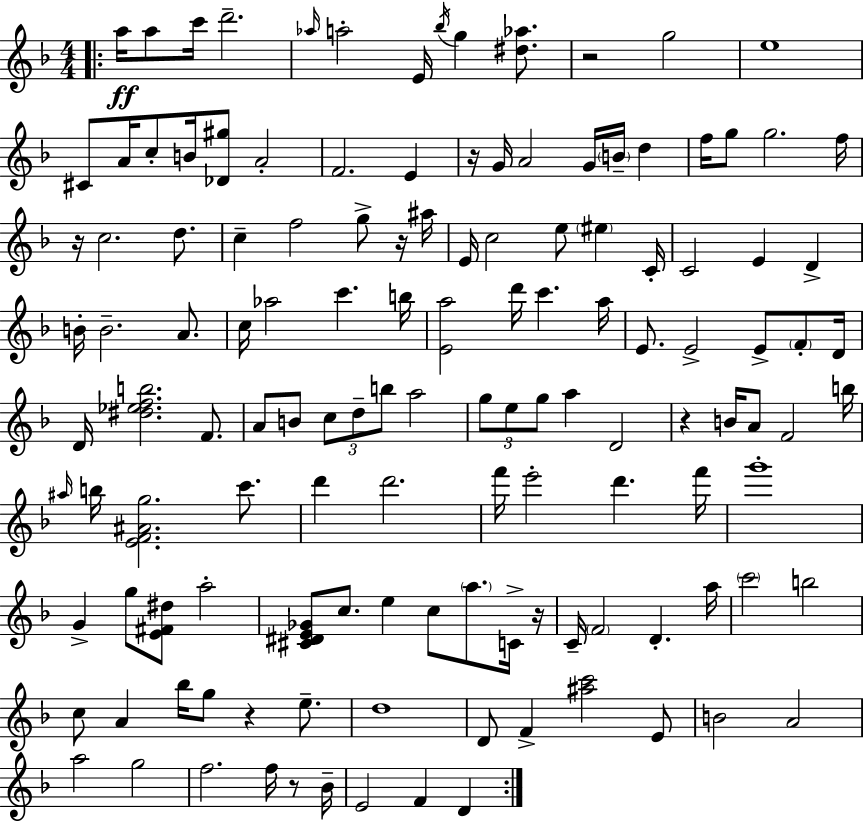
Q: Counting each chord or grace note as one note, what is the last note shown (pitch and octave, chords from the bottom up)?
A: D4